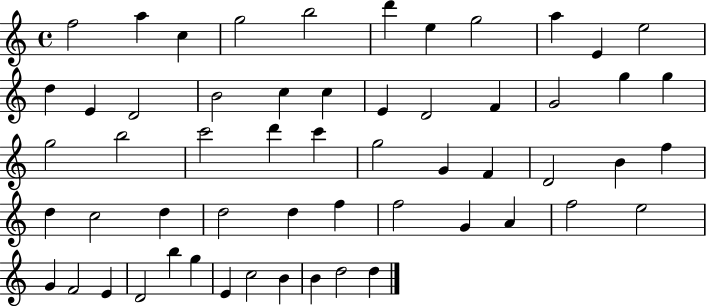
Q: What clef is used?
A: treble